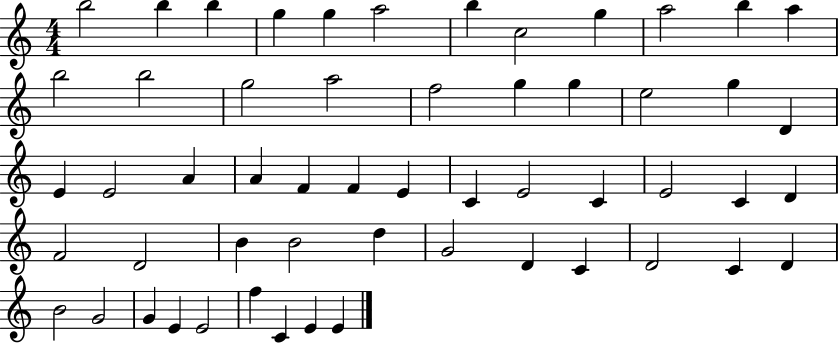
{
  \clef treble
  \numericTimeSignature
  \time 4/4
  \key c \major
  b''2 b''4 b''4 | g''4 g''4 a''2 | b''4 c''2 g''4 | a''2 b''4 a''4 | \break b''2 b''2 | g''2 a''2 | f''2 g''4 g''4 | e''2 g''4 d'4 | \break e'4 e'2 a'4 | a'4 f'4 f'4 e'4 | c'4 e'2 c'4 | e'2 c'4 d'4 | \break f'2 d'2 | b'4 b'2 d''4 | g'2 d'4 c'4 | d'2 c'4 d'4 | \break b'2 g'2 | g'4 e'4 e'2 | f''4 c'4 e'4 e'4 | \bar "|."
}